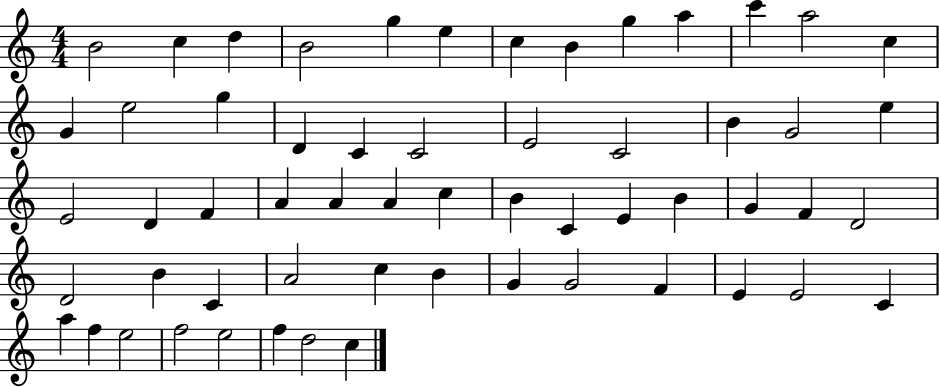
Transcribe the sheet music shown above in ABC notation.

X:1
T:
M:4/4
L:1/8
K:C
B4 c2 d2 | B4 g2 e2 | c2 B2 g2 a2 | c'2 a4 c2 |
G2 e4 g2 | D2 C2 C4 | E4 C4 | B2 G4 e2 |
E4 D2 F2 | A2 A2 A2 c2 | B2 C2 E2 B2 | G2 F2 D4 |
D4 B2 C2 | A4 c2 B2 | G2 G4 F2 | E2 E4 C2 |
a2 f2 e4 | f4 e4 | f2 d4 c2 |]